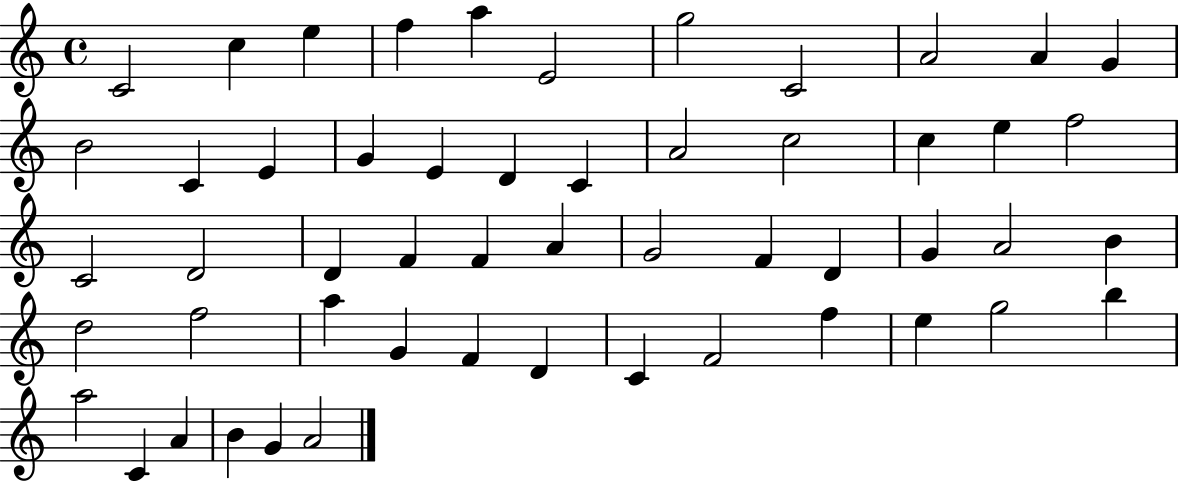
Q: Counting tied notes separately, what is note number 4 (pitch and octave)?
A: F5